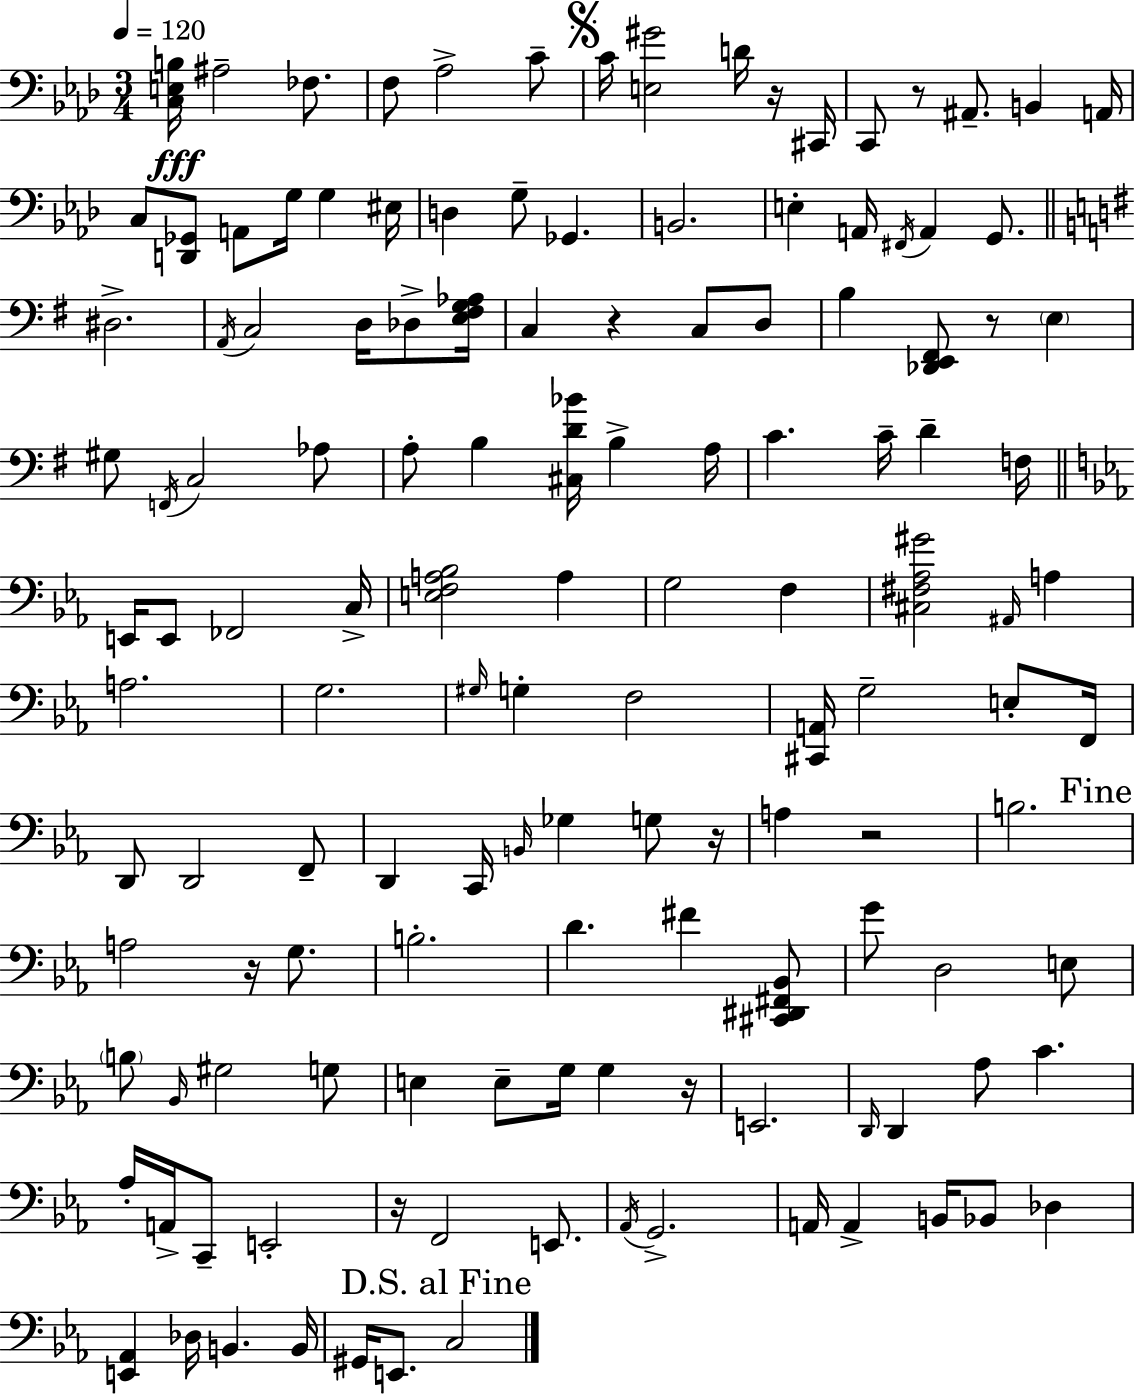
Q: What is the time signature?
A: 3/4